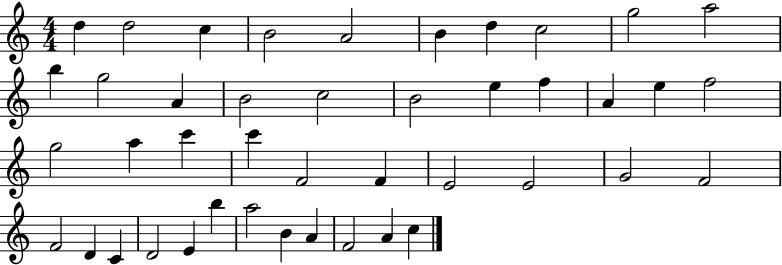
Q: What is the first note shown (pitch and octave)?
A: D5